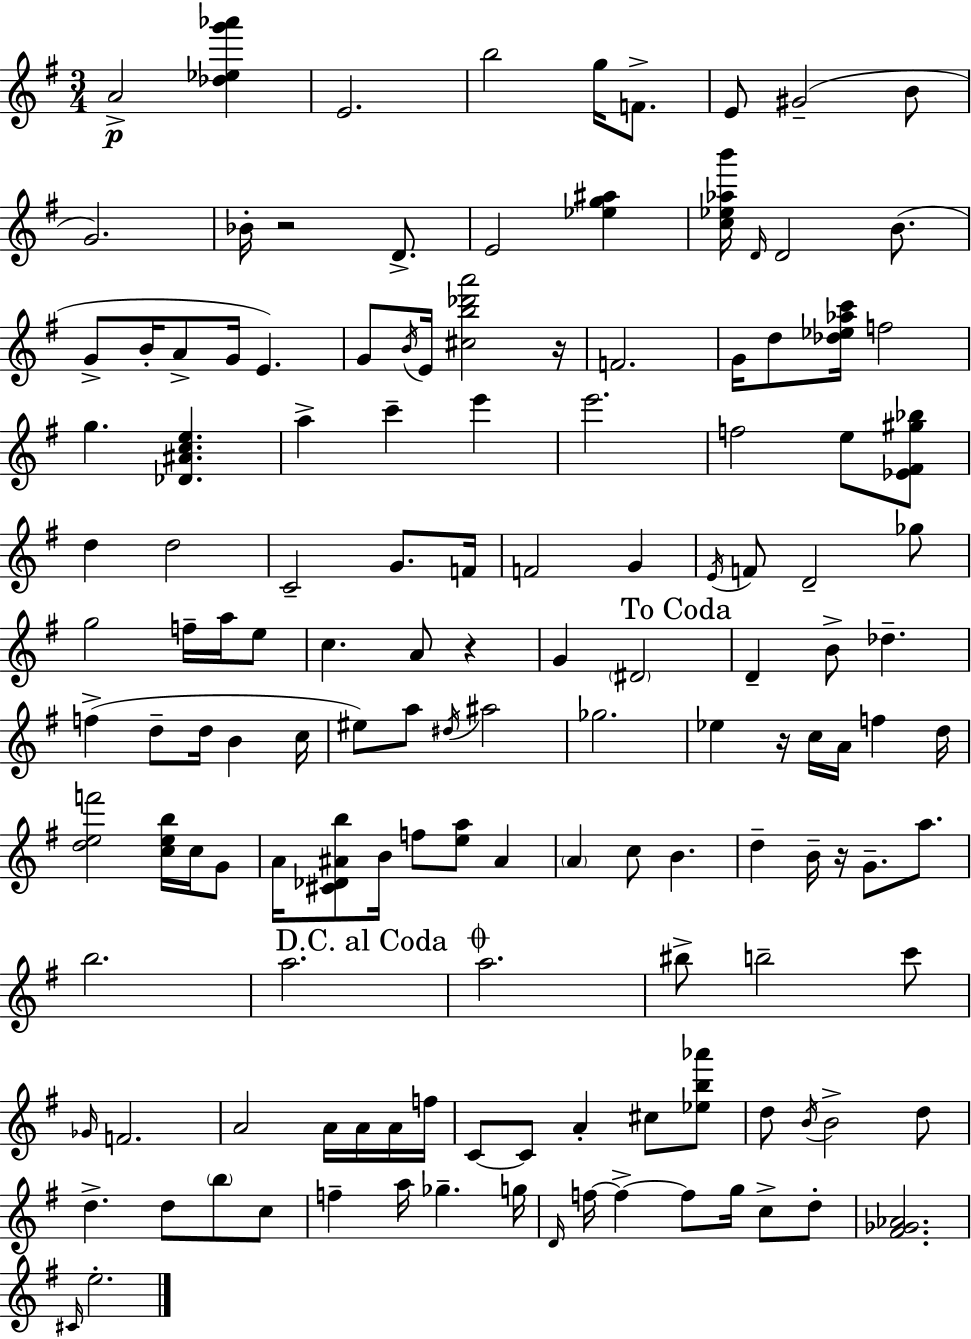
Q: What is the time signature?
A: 3/4